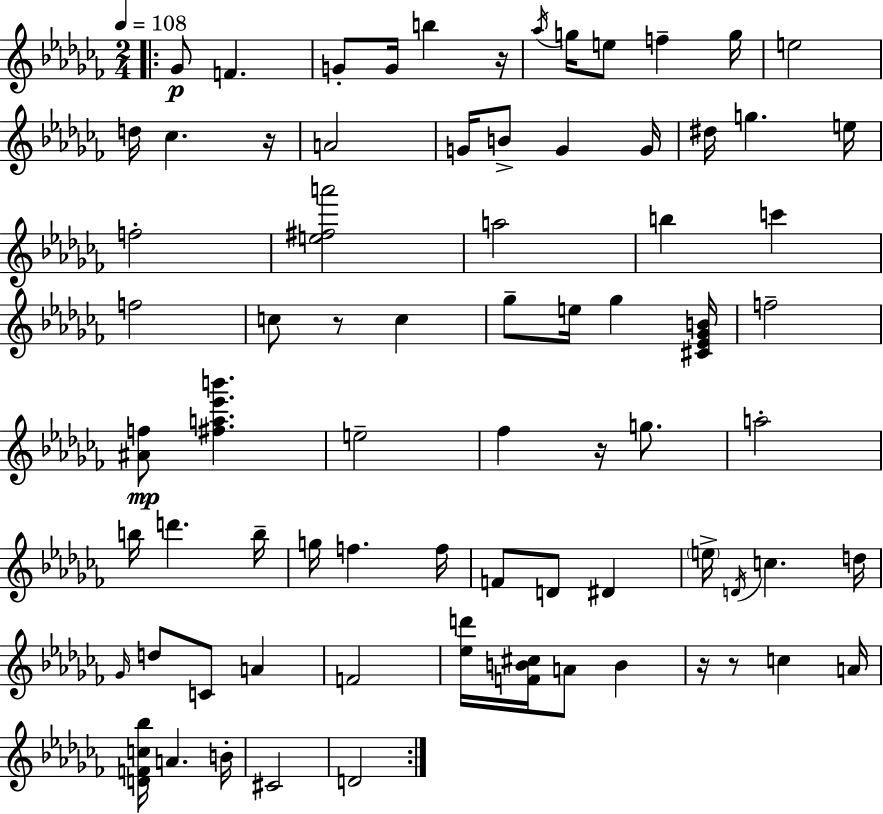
{
  \clef treble
  \numericTimeSignature
  \time 2/4
  \key aes \minor
  \tempo 4 = 108
  \repeat volta 2 { \bar ".|:" ges'8\p f'4. | g'8-. g'16 b''4 r16 | \acciaccatura { aes''16 } g''16 e''8 f''4-- g''16 | e''2 | \break d''16 ces''4. r16 | a'2 | g'16 b'8-> g'4 g'16 | dis''16 g''4. e''16 | \break f''2-. | <e'' fis'' a'''>2 | a''2 | b''4 c'''4 | \break f''2 | c''8 r8 c''4 | ges''8-- e''16 ges''4 <cis' ees' ges' b'>16 | f''2-- | \break <ais' f''>8\mp <fis'' a'' ees''' b'''>4. | e''2-- | fes''4 r16 g''8. | a''2-. | \break b''16 d'''4. b''16-- | g''16 f''4. f''16 | f'8 d'8 dis'4 | \parenthesize e''16-> \acciaccatura { d'16 } c''4. d''16 | \break \grace { ges'16 } d''8 c'8 a'4 | f'2 | <ees'' d'''>16 <f' b' cis''>16 a'8 b'4 | r16 r8 c''4 a'16 | \break <d' f' c'' bes''>16 a'4. b'16-. | cis'2 | d'2 | }
}